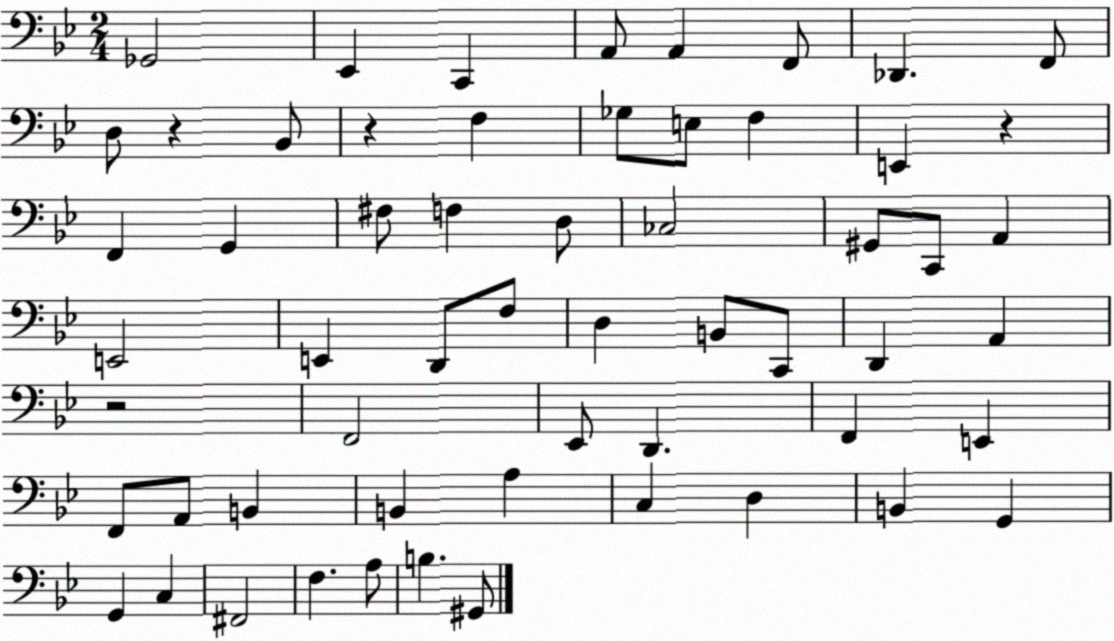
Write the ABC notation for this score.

X:1
T:
M:2/4
L:1/8
K:Bb clef=bass
_G,,4 | E,,2 C,,2 | A,, A,,2 F,, | _D,,3 F,, |
D, z2 B,, | z2 F,2 | _G, =E, F,2 | =E,,2 z2 |
F,,2 G,,2 | ^F, =F,2 D, | _C,4 | ^G,, C,, A,,2 |
=E,,4 | =E,,2 D,, F, | D,2 =B,, C,, | D,,2 A,,2 |
z4 | F,,4 | E,, D,,3 | F,,2 =E,,2 |
F,, A,, =B,,2 | =B,,2 A,2 | C,2 D,2 | =B,,2 G,,2 |
G,,2 C,2 | ^F,,4 | F,3 A, | =B,3 ^G,, |]